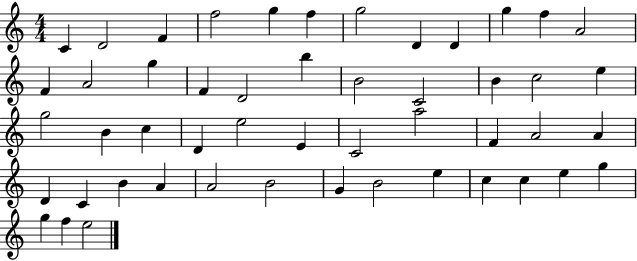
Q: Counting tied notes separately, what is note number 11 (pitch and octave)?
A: F5